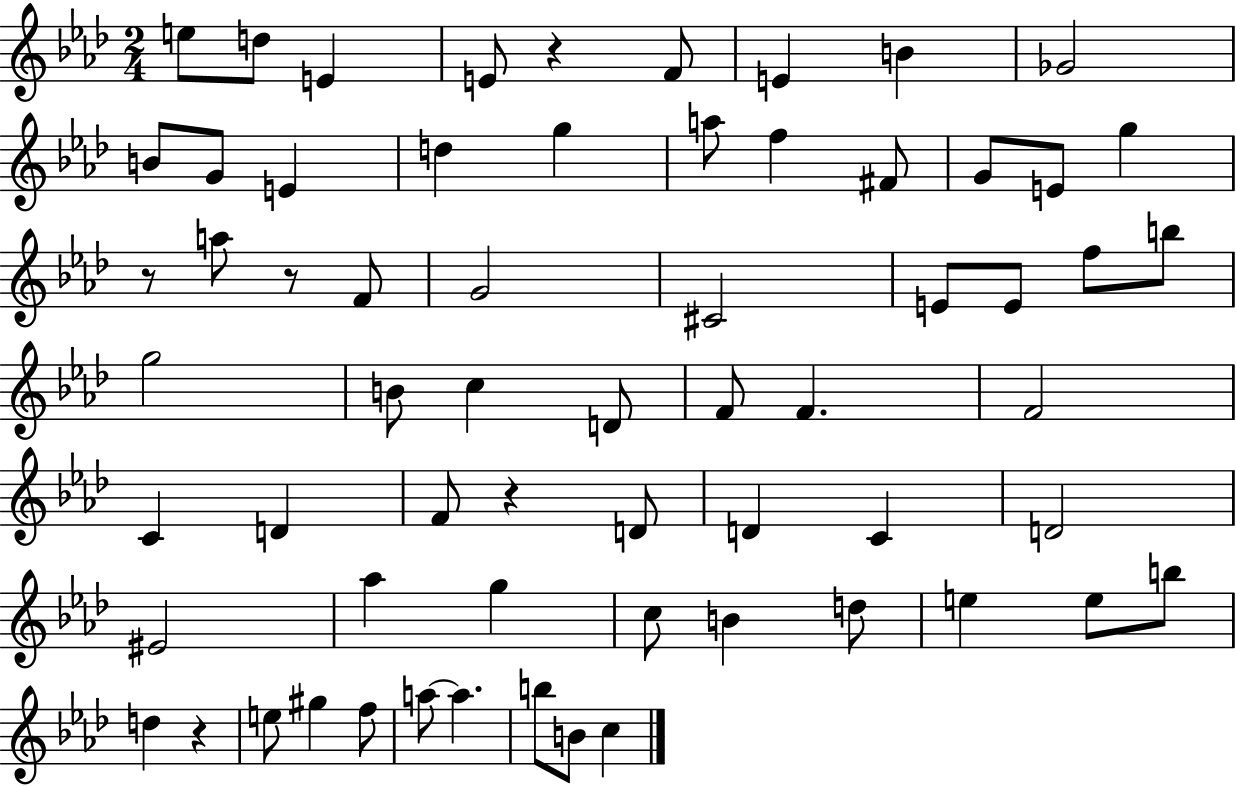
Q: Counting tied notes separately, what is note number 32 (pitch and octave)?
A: F4